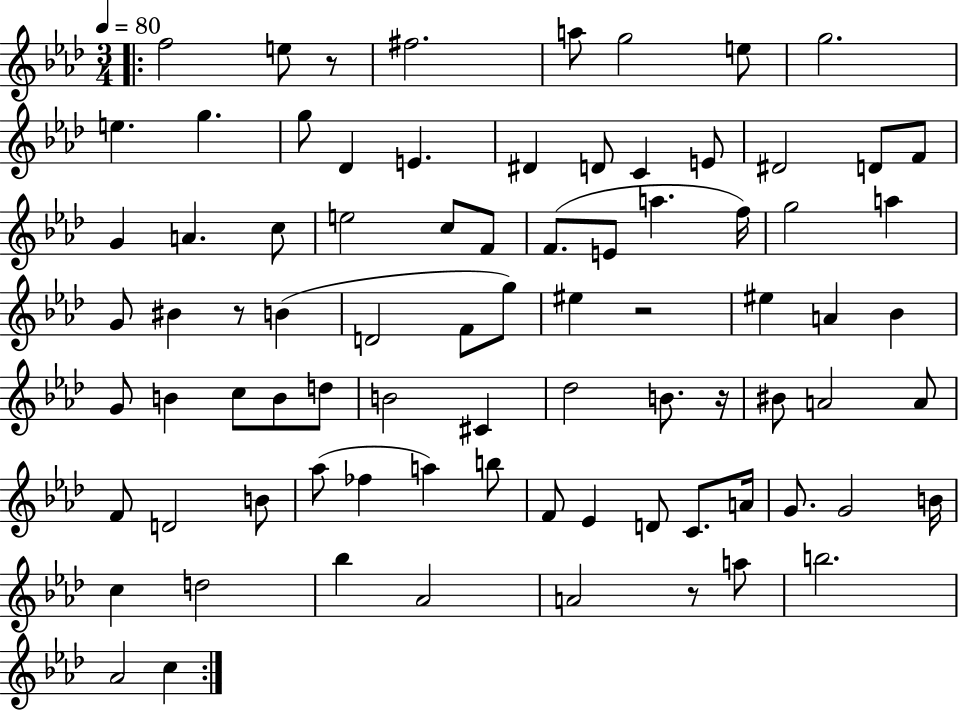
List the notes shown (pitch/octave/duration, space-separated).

F5/h E5/e R/e F#5/h. A5/e G5/h E5/e G5/h. E5/q. G5/q. G5/e Db4/q E4/q. D#4/q D4/e C4/q E4/e D#4/h D4/e F4/e G4/q A4/q. C5/e E5/h C5/e F4/e F4/e. E4/e A5/q. F5/s G5/h A5/q G4/e B#4/q R/e B4/q D4/h F4/e G5/e E#5/q R/h E#5/q A4/q Bb4/q G4/e B4/q C5/e B4/e D5/e B4/h C#4/q Db5/h B4/e. R/s B#4/e A4/h A4/e F4/e D4/h B4/e Ab5/e Fb5/q A5/q B5/e F4/e Eb4/q D4/e C4/e. A4/s G4/e. G4/h B4/s C5/q D5/h Bb5/q Ab4/h A4/h R/e A5/e B5/h. Ab4/h C5/q